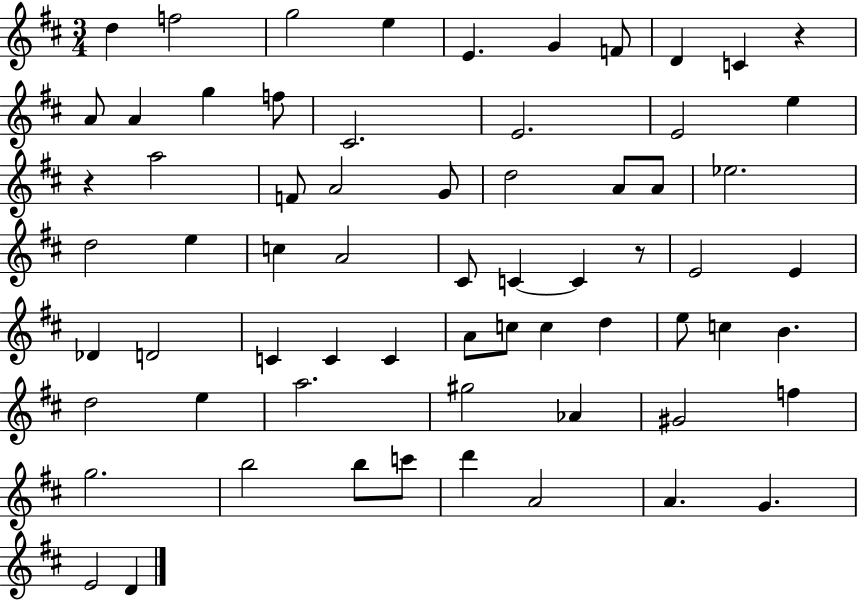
D5/q F5/h G5/h E5/q E4/q. G4/q F4/e D4/q C4/q R/q A4/e A4/q G5/q F5/e C#4/h. E4/h. E4/h E5/q R/q A5/h F4/e A4/h G4/e D5/h A4/e A4/e Eb5/h. D5/h E5/q C5/q A4/h C#4/e C4/q C4/q R/e E4/h E4/q Db4/q D4/h C4/q C4/q C4/q A4/e C5/e C5/q D5/q E5/e C5/q B4/q. D5/h E5/q A5/h. G#5/h Ab4/q G#4/h F5/q G5/h. B5/h B5/e C6/e D6/q A4/h A4/q. G4/q. E4/h D4/q